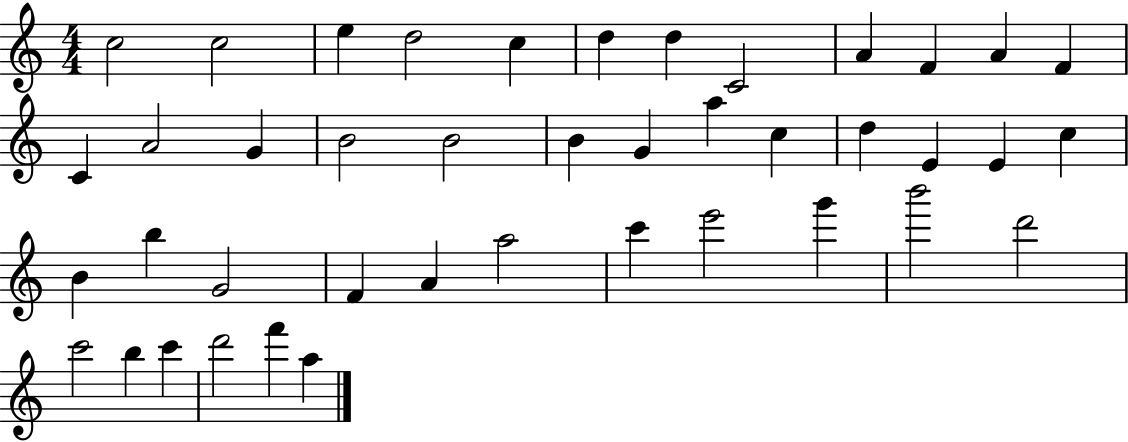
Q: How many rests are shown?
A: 0